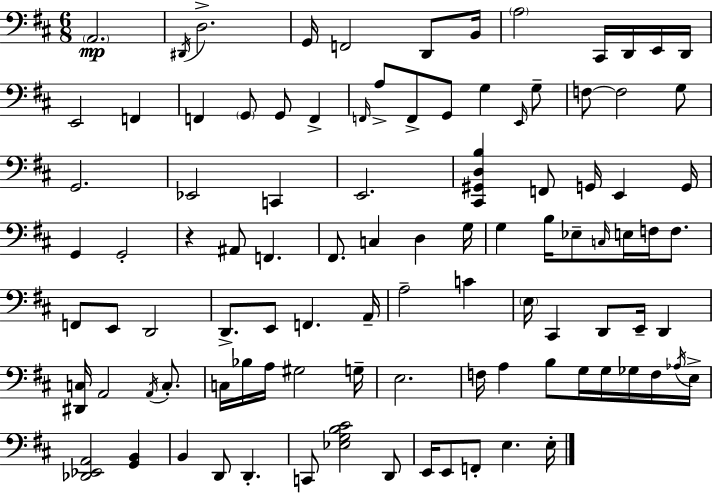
A2/h. {D#2/s} D3/h. G2/s F2/h D2/e B2/s A3/h C#2/s D2/s E2/s D2/s E2/h F2/q F2/q G2/e G2/e F2/q {F2/s} A3/e F2/e G2/e G3/q {E2/s} G3/e F3/e F3/h G3/e G2/h. Eb2/h C2/q E2/h. [C#2,G#2,D3,B3]/q F2/e G2/s E2/q G2/s G2/q G2/h R/q A#2/e F2/q. F#2/e. C3/q D3/q G3/s G3/q B3/s Eb3/e {C3/s} E3/s F3/s F3/e. F2/e E2/e D2/h D2/e. E2/e F2/q. A2/s A3/h C4/q E3/s C#2/q D2/e E2/s D2/q [D#2,C3]/s A2/h {A2/s} C3/e. C3/s Bb3/s A3/s G#3/h G3/s E3/h. F3/s A3/q B3/e G3/s G3/s Gb3/s F3/s {Ab3/s} E3/s [Db2,Eb2,A2]/h [G2,B2]/q B2/q D2/e D2/q. C2/e [Eb3,G3,B3,C#4]/h D2/e E2/s E2/e F2/e E3/q. E3/s